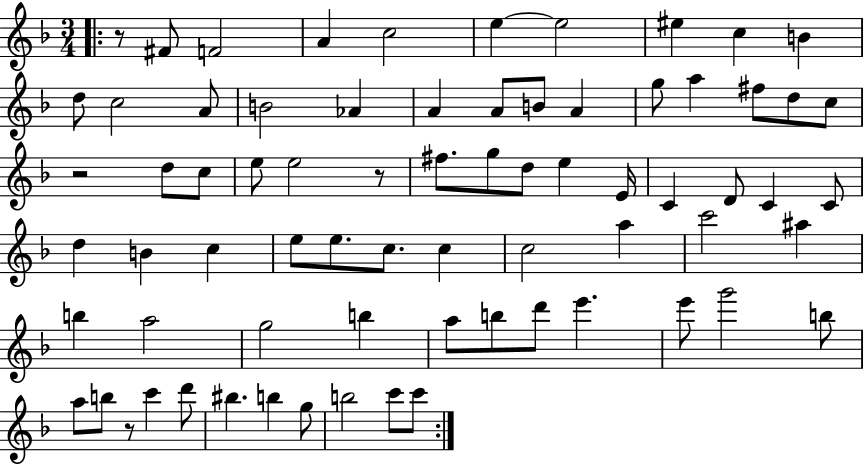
R/e F#4/e F4/h A4/q C5/h E5/q E5/h E#5/q C5/q B4/q D5/e C5/h A4/e B4/h Ab4/q A4/q A4/e B4/e A4/q G5/e A5/q F#5/e D5/e C5/e R/h D5/e C5/e E5/e E5/h R/e F#5/e. G5/e D5/e E5/q E4/s C4/q D4/e C4/q C4/e D5/q B4/q C5/q E5/e E5/e. C5/e. C5/q C5/h A5/q C6/h A#5/q B5/q A5/h G5/h B5/q A5/e B5/e D6/e E6/q. E6/e G6/h B5/e A5/e B5/e R/e C6/q D6/e B#5/q. B5/q G5/e B5/h C6/e C6/e